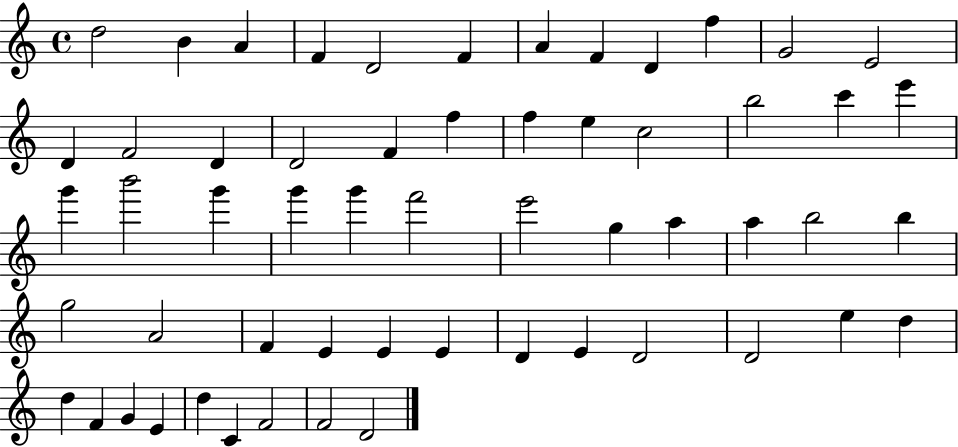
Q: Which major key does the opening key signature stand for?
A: C major